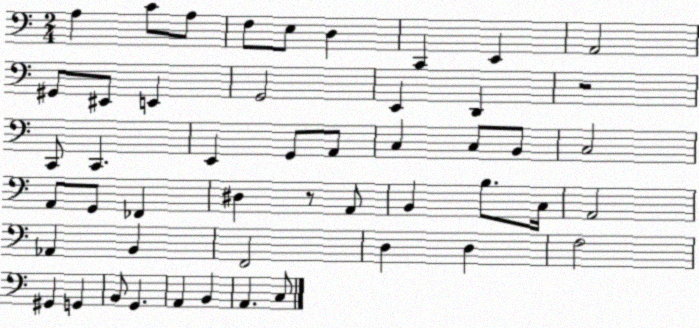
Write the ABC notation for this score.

X:1
T:
M:2/4
L:1/8
K:C clef=bass
A,2 C A, | F, E, D,2 | C,,2 E,,2 | A,,4 |
^G,, ^E,, =E,,2 | G,,4 | E,,2 D,,2 | z4 |
C,, C,,3 | E,,2 G,, A,, | C,2 C, B,, | C,4 |
A,, G,, _F,,2 | ^D,2 z A,, | B,,2 B,3/2 C,/2 | A,,4 |
_A,,2 B,,2 | F,,4 | D,2 D,2 | F,4 |
^G,,2 =G,,2 | B,, G,,3 | A,,2 B,,2 | A,,3 C, |]